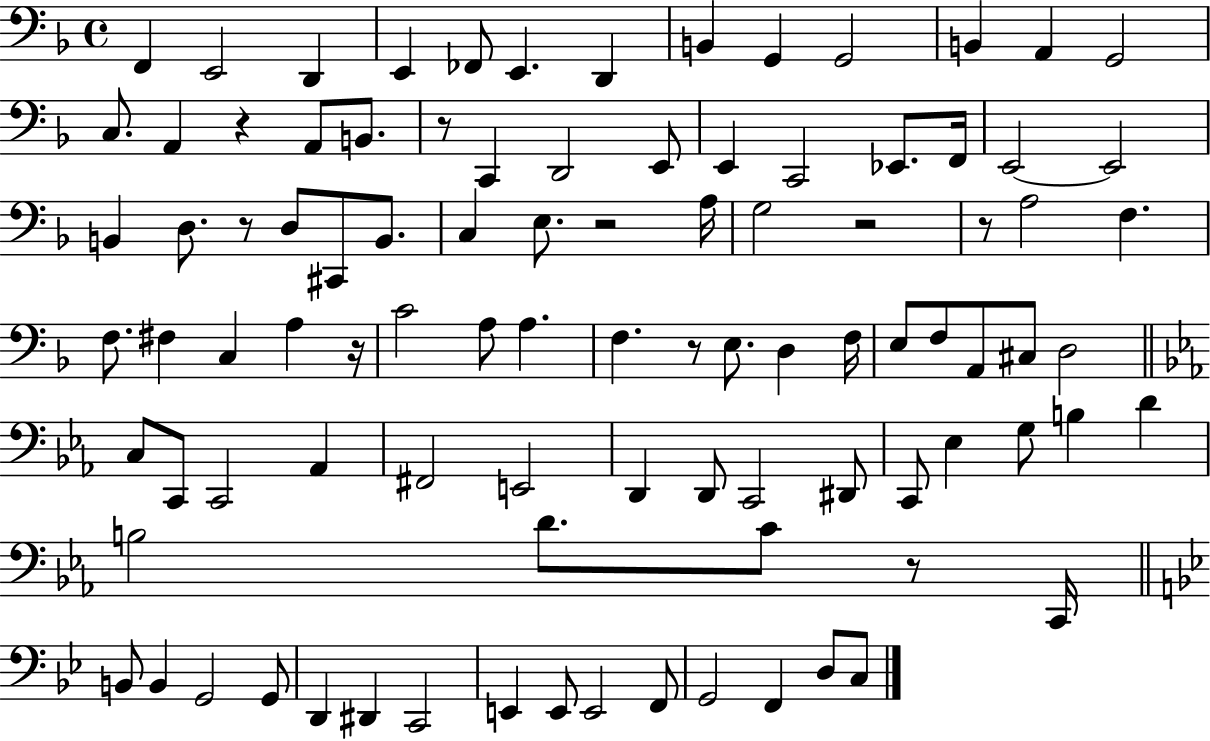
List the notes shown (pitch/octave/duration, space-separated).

F2/q E2/h D2/q E2/q Fb2/e E2/q. D2/q B2/q G2/q G2/h B2/q A2/q G2/h C3/e. A2/q R/q A2/e B2/e. R/e C2/q D2/h E2/e E2/q C2/h Eb2/e. F2/s E2/h E2/h B2/q D3/e. R/e D3/e C#2/e B2/e. C3/q E3/e. R/h A3/s G3/h R/h R/e A3/h F3/q. F3/e. F#3/q C3/q A3/q R/s C4/h A3/e A3/q. F3/q. R/e E3/e. D3/q F3/s E3/e F3/e A2/e C#3/e D3/h C3/e C2/e C2/h Ab2/q F#2/h E2/h D2/q D2/e C2/h D#2/e C2/e Eb3/q G3/e B3/q D4/q B3/h D4/e. C4/e R/e C2/s B2/e B2/q G2/h G2/e D2/q D#2/q C2/h E2/q E2/e E2/h F2/e G2/h F2/q D3/e C3/e